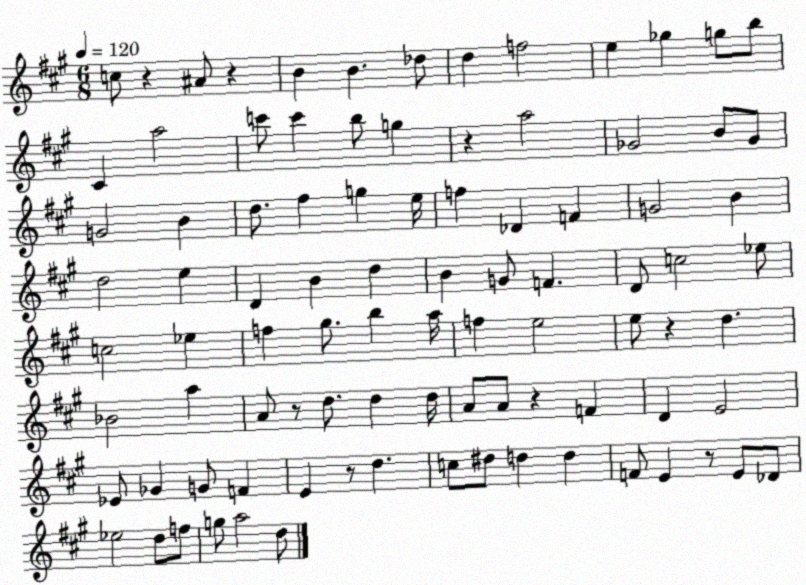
X:1
T:
M:6/8
L:1/8
Q:1/4=120
K:A
=c z2 ^A z2 | B2 B3 _d | d2 =f4 | e2 _g2 =g b |
C2 a4 | =c' =c'2 b =g2 | z2 a4 | _G4 B _G |
=G4 B2 | d3/2 f2 =g2 e/2 | =f2 _D2 =F2 | =G4 B2 |
d4 e2 | D2 B2 d2 | B2 =G =F3 | D =c4 _e |
=c4 _e2 | =f2 g3/2 b2 a/2 | =f2 e4 | e z2 d3 |
_B4 a2 | A z d3/2 d2 d/2 | A A z2 =F2 | D2 E4 |
_E _G2 =G =F2 | E2 z d3 | =c ^d =d2 =d2 | =F E2 z E _D |
_e4 d =f | =g a4 d |]